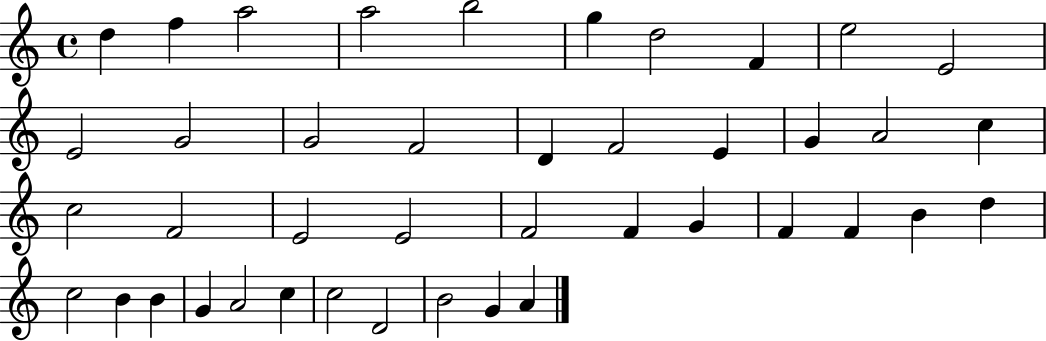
{
  \clef treble
  \time 4/4
  \defaultTimeSignature
  \key c \major
  d''4 f''4 a''2 | a''2 b''2 | g''4 d''2 f'4 | e''2 e'2 | \break e'2 g'2 | g'2 f'2 | d'4 f'2 e'4 | g'4 a'2 c''4 | \break c''2 f'2 | e'2 e'2 | f'2 f'4 g'4 | f'4 f'4 b'4 d''4 | \break c''2 b'4 b'4 | g'4 a'2 c''4 | c''2 d'2 | b'2 g'4 a'4 | \break \bar "|."
}